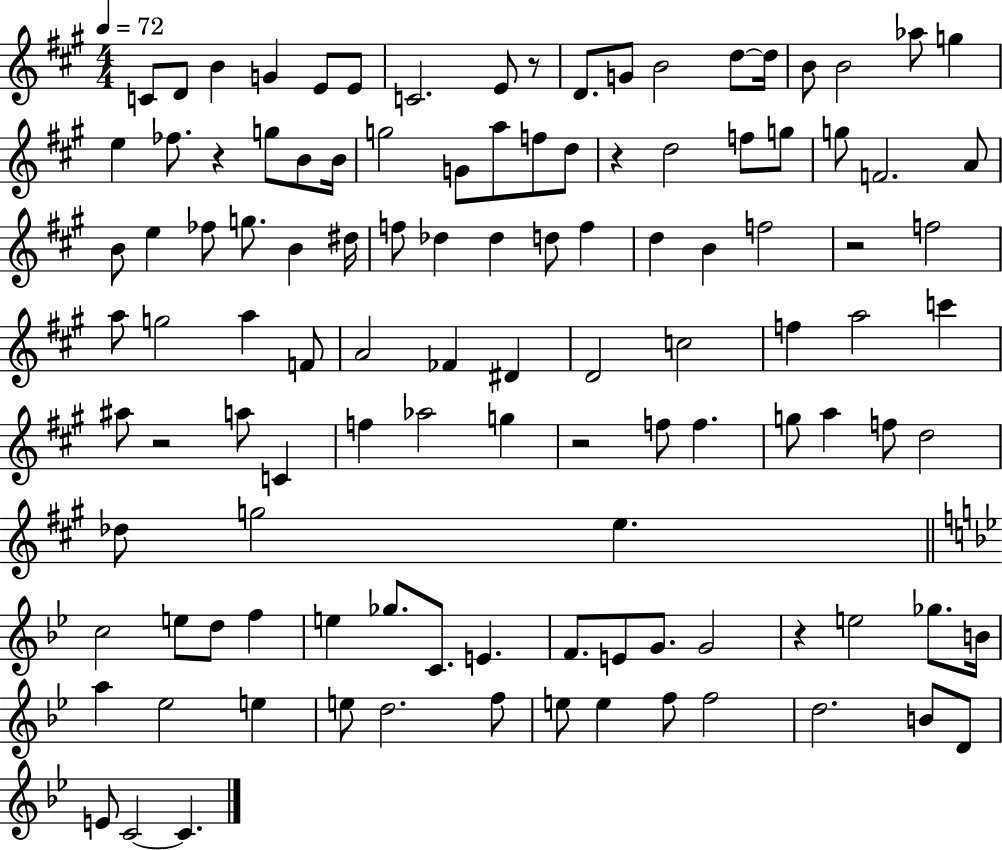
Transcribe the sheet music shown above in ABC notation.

X:1
T:
M:4/4
L:1/8
Q:1/4=72
K:A
=C D B2 =G2 E E | =C6 E z | D3/2 =G B4 d- d/2 | B B4 _a =g2 |
e2 _f3/2 z2 =g B B/2 | =g4 =G a =f d | z2 d4 =f =g | =g =F6 A |
B e2 _f =g3/2 B2 ^d/2 | =f _d2 _d2 =d =f2 | d2 B2 =f4 | z4 =f4 |
a =g4 a2 =F | A4 _F2 ^D2 | D4 =c4 | =f2 a4 =c'2 |
^a z4 =a =C2 | =f2 _a4 =g2 | z4 =f =f3 | =g a2 =f d4 |
_d =g4 e3 ||
K:Bb
c4 =e d f2 | =e2 _g3/2 C3/2 =E3 | F3/2 =E G3/2 G4 | z2 =e4 _g3/2 =B/2 |
a2 e4 =e2 | =e d6 f | =e =e2 f f4 | d6 =B D |
=E C4- C3 |]